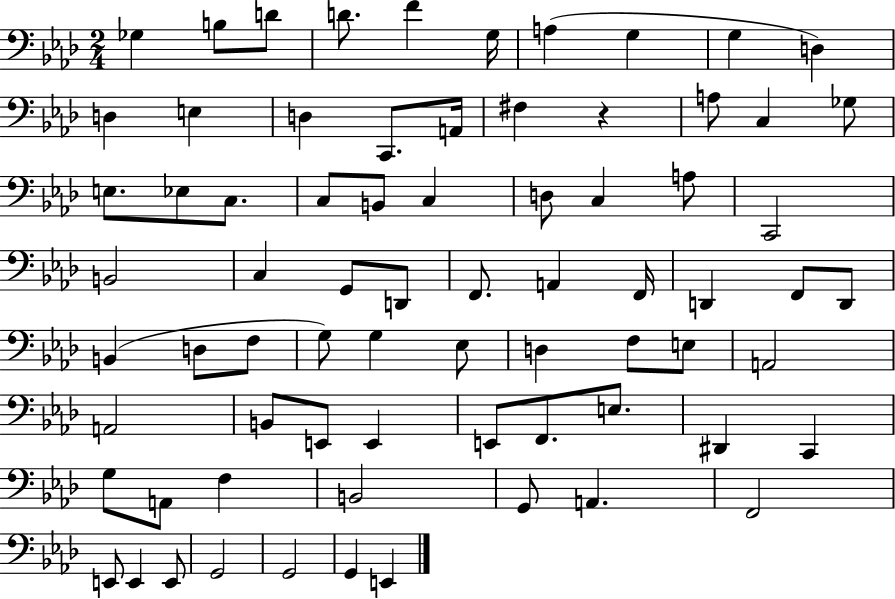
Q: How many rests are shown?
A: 1